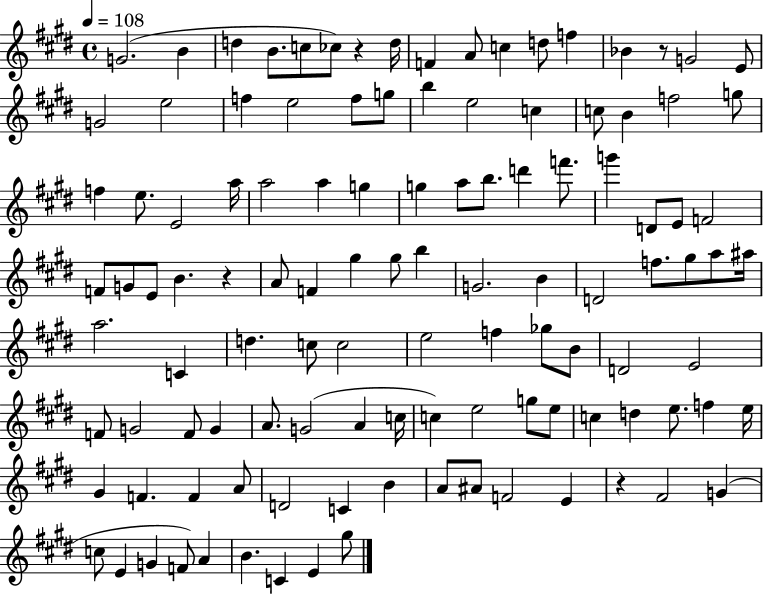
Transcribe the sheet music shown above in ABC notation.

X:1
T:
M:C
L:1/8
Q:1/4=108
K:E
(=G6 B2 | =d2 B3/2 =c _c) z2 =d/2 | =F2 A =c2 =d =f2 | _B2 z =G4 E |
=G4 e4 | =f2 e4 =f =g | b2 e4 =c2 | =c B2 =f4 =g |
=f2 e3/2 E4 a/2 | a4 a2 =g2 | =g2 a b3/2 =d'2 =f'3/2 | =g'2 =D E =F4 |
=F =G E B3 z2 | A =F2 g2 g b2 | =G6 B2 | =D4 =f3/2 g a ^a/2 |
a6 =C2 | =d3 =c =c4 | e4 =f2 _g B | =D4 E4 |
=F =G4 =F =G2 | A3/2 (=G4 A2 =c/2 | =c2) e4 =g e | =c2 =d2 e3/2 =f2 e/2 |
G2 =F3 =F2 A | =D4 =C2 B2 | A ^A =F4 E2 | z2 F4 (=G2 |
=c E2 =G2 =F) A2 | B3 =C2 E2 g |]